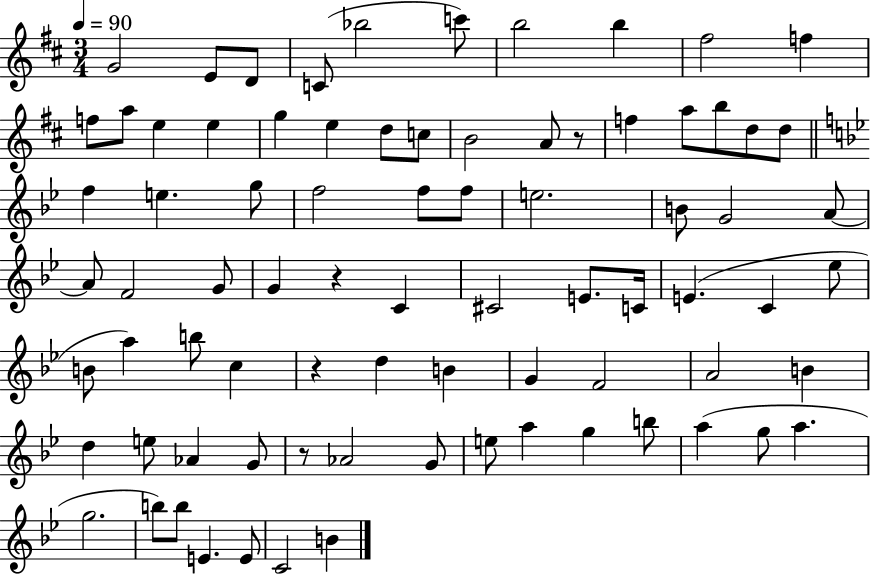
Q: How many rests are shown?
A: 4